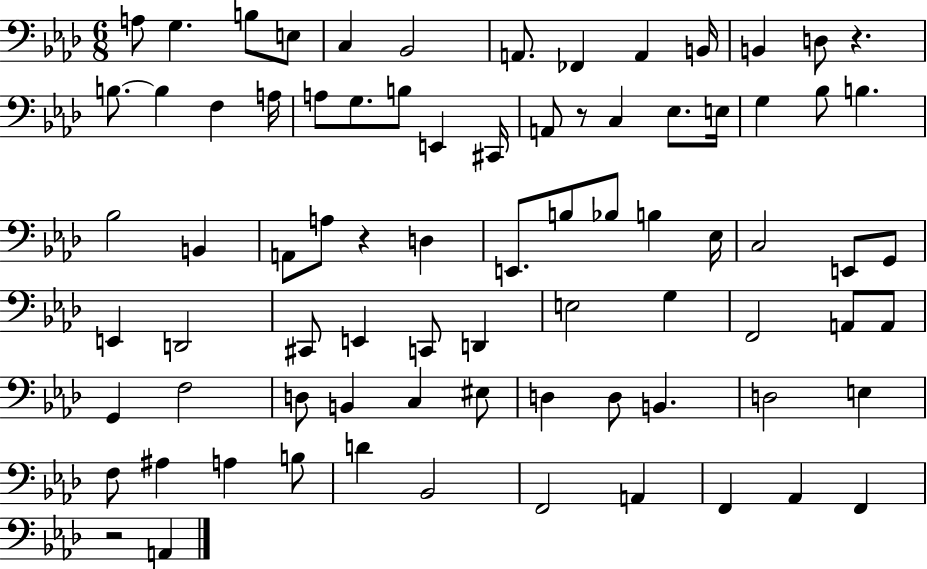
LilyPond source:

{
  \clef bass
  \numericTimeSignature
  \time 6/8
  \key aes \major
  a8 g4. b8 e8 | c4 bes,2 | a,8. fes,4 a,4 b,16 | b,4 d8 r4. | \break b8.~ b4 f4 a16 | a8 g8. b8 e,4 cis,16 | a,8 r8 c4 ees8. e16 | g4 bes8 b4. | \break bes2 b,4 | a,8 a8 r4 d4 | e,8. b8 bes8 b4 ees16 | c2 e,8 g,8 | \break e,4 d,2 | cis,8 e,4 c,8 d,4 | e2 g4 | f,2 a,8 a,8 | \break g,4 f2 | d8 b,4 c4 eis8 | d4 d8 b,4. | d2 e4 | \break f8 ais4 a4 b8 | d'4 bes,2 | f,2 a,4 | f,4 aes,4 f,4 | \break r2 a,4 | \bar "|."
}